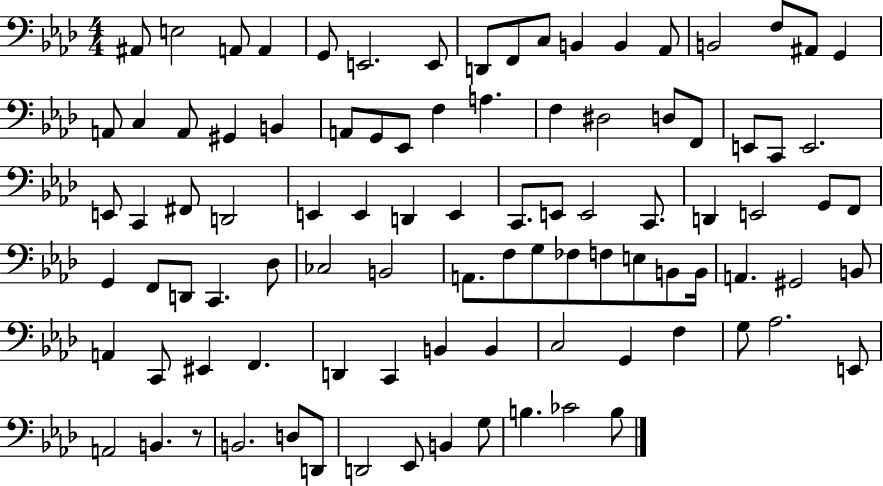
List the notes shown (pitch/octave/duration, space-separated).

A#2/e E3/h A2/e A2/q G2/e E2/h. E2/e D2/e F2/e C3/e B2/q B2/q Ab2/e B2/h F3/e A#2/e G2/q A2/e C3/q A2/e G#2/q B2/q A2/e G2/e Eb2/e F3/q A3/q. F3/q D#3/h D3/e F2/e E2/e C2/e E2/h. E2/e C2/q F#2/e D2/h E2/q E2/q D2/q E2/q C2/e. E2/e E2/h C2/e. D2/q E2/h G2/e F2/e G2/q F2/e D2/e C2/q. Db3/e Cb3/h B2/h A2/e. F3/e G3/e Fb3/e F3/e E3/e B2/e B2/s A2/q. G#2/h B2/e A2/q C2/e E#2/q F2/q. D2/q C2/q B2/q B2/q C3/h G2/q F3/q G3/e Ab3/h. E2/e A2/h B2/q. R/e B2/h. D3/e D2/e D2/h Eb2/e B2/q G3/e B3/q. Cb4/h B3/e